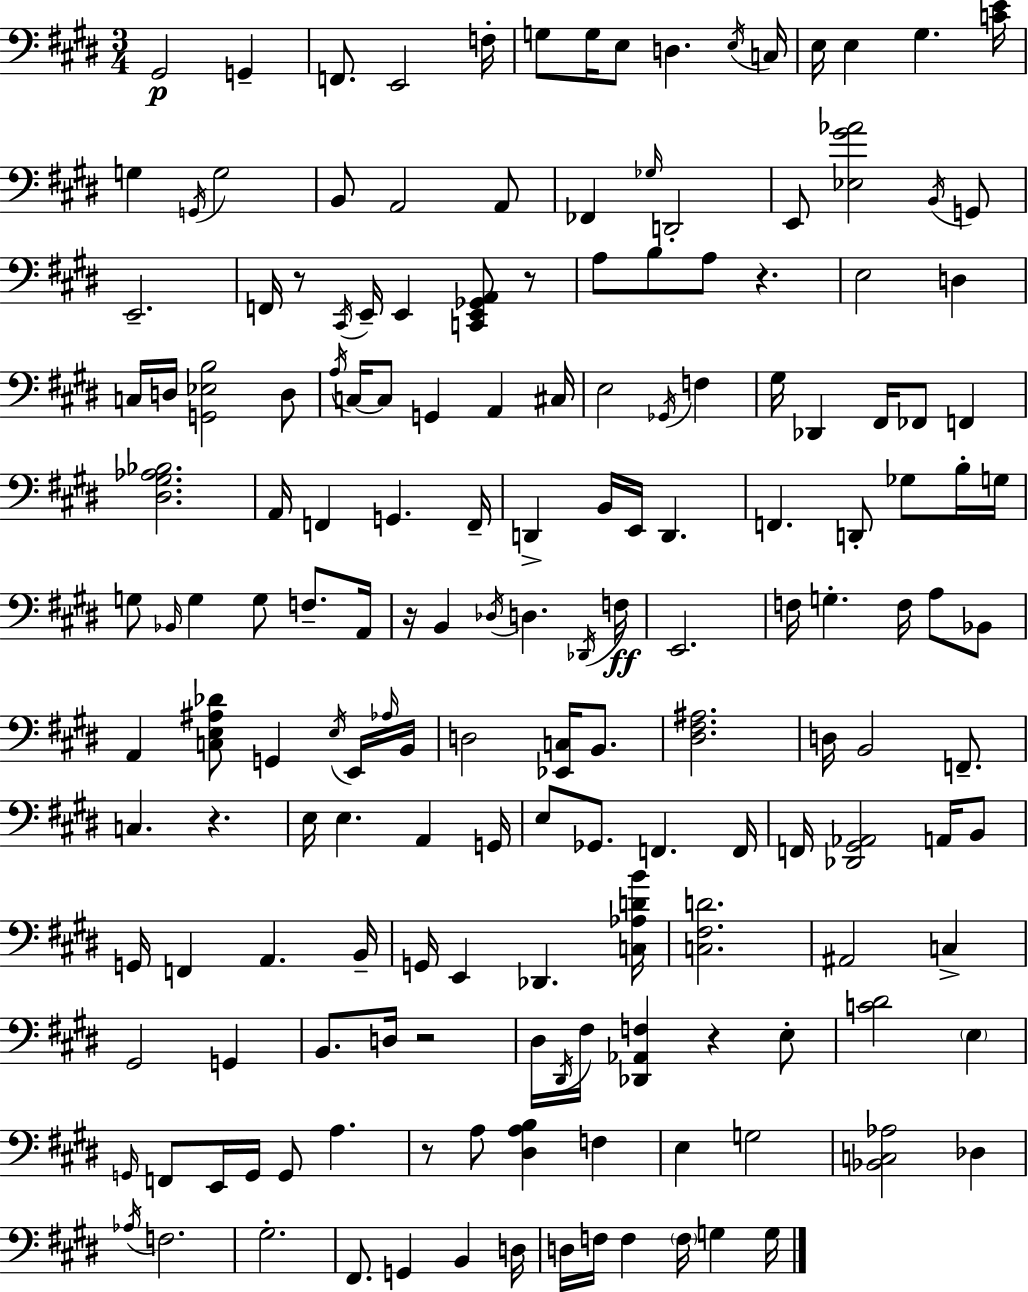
G#2/h G2/q F2/e. E2/h F3/s G3/e G3/s E3/e D3/q. {E3/s} C3/s E3/s E3/q G#3/q. [C4,E4]/s G3/q {G2/s} G3/h B2/e A2/h A2/e Fb2/q {Gb3/s} D2/h E2/e [Eb3,G#4,Ab4]/h {B2/s} G2/e E2/h. F2/s R/e {C#2/s} E2/s E2/q [C2,E2,Gb2,A2]/e R/e A3/e B3/e A3/e R/q. E3/h D3/q C3/s D3/s [G2,Eb3,B3]/h D3/e {A3/s} C3/s C3/e G2/q A2/q C#3/s E3/h {Gb2/s} F3/q G#3/s Db2/q F#2/s Fb2/e F2/q [D#3,G#3,Ab3,Bb3]/h. A2/s F2/q G2/q. F2/s D2/q B2/s E2/s D2/q. F2/q. D2/e Gb3/e B3/s G3/s G3/e {Bb2/s} G3/q G3/e F3/e. A2/s R/s B2/q {Db3/s} D3/q. {Db2/s} F3/s E2/h. F3/s G3/q. F3/s A3/e Bb2/e A2/q [C3,E3,A#3,Db4]/e G2/q {E3/s} E2/s {Ab3/s} B2/s D3/h [Eb2,C3]/s B2/e. [D#3,F#3,A#3]/h. D3/s B2/h F2/e. C3/q. R/q. E3/s E3/q. A2/q G2/s E3/e Gb2/e. F2/q. F2/s F2/s [Db2,G#2,Ab2]/h A2/s B2/e G2/s F2/q A2/q. B2/s G2/s E2/q Db2/q. [C3,Ab3,D4,B4]/s [C3,F#3,D4]/h. A#2/h C3/q G#2/h G2/q B2/e. D3/s R/h D#3/s {D#2/s} F#3/s [Db2,Ab2,F3]/q R/q E3/e [C4,D#4]/h E3/q {G2/s} F2/e E2/s G2/s G2/e A3/q. R/e A3/e [D#3,A3,B3]/q F3/q E3/q G3/h [Bb2,C3,Ab3]/h Db3/q {Ab3/s} F3/h. G#3/h. F#2/e. G2/q B2/q D3/s D3/s F3/s F3/q F3/s G3/q G3/s